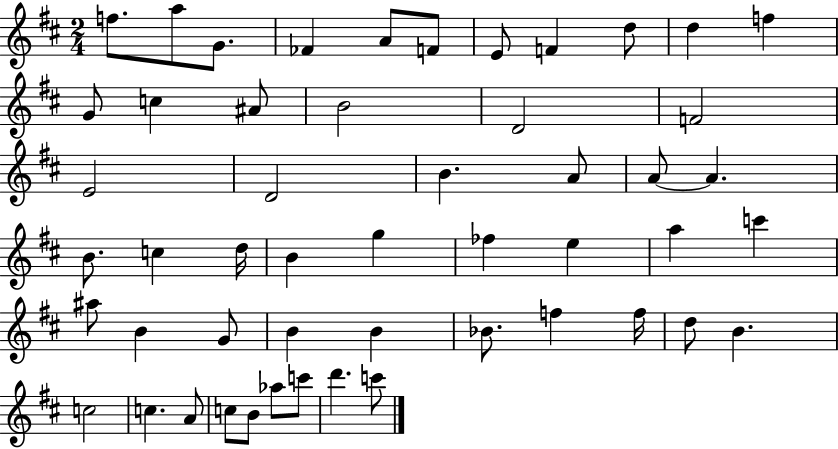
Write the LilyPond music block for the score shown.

{
  \clef treble
  \numericTimeSignature
  \time 2/4
  \key d \major
  f''8. a''8 g'8. | fes'4 a'8 f'8 | e'8 f'4 d''8 | d''4 f''4 | \break g'8 c''4 ais'8 | b'2 | d'2 | f'2 | \break e'2 | d'2 | b'4. a'8 | a'8~ a'4. | \break b'8. c''4 d''16 | b'4 g''4 | fes''4 e''4 | a''4 c'''4 | \break ais''8 b'4 g'8 | b'4 b'4 | bes'8. f''4 f''16 | d''8 b'4. | \break c''2 | c''4. a'8 | c''8 b'8 aes''8 c'''8 | d'''4. c'''8 | \break \bar "|."
}